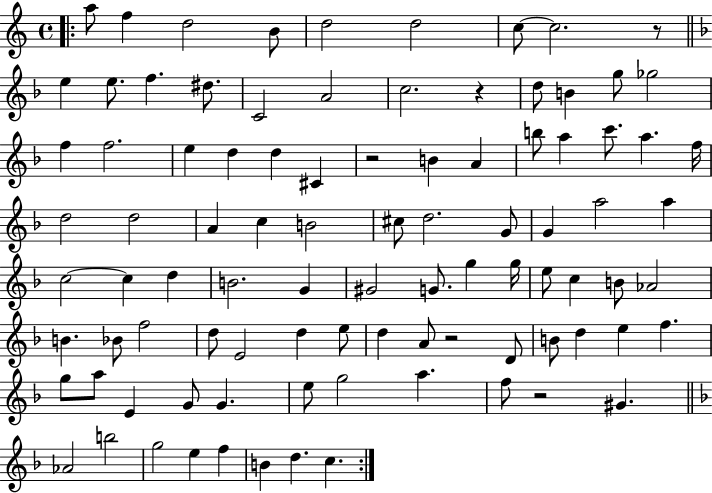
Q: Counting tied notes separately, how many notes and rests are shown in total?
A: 93